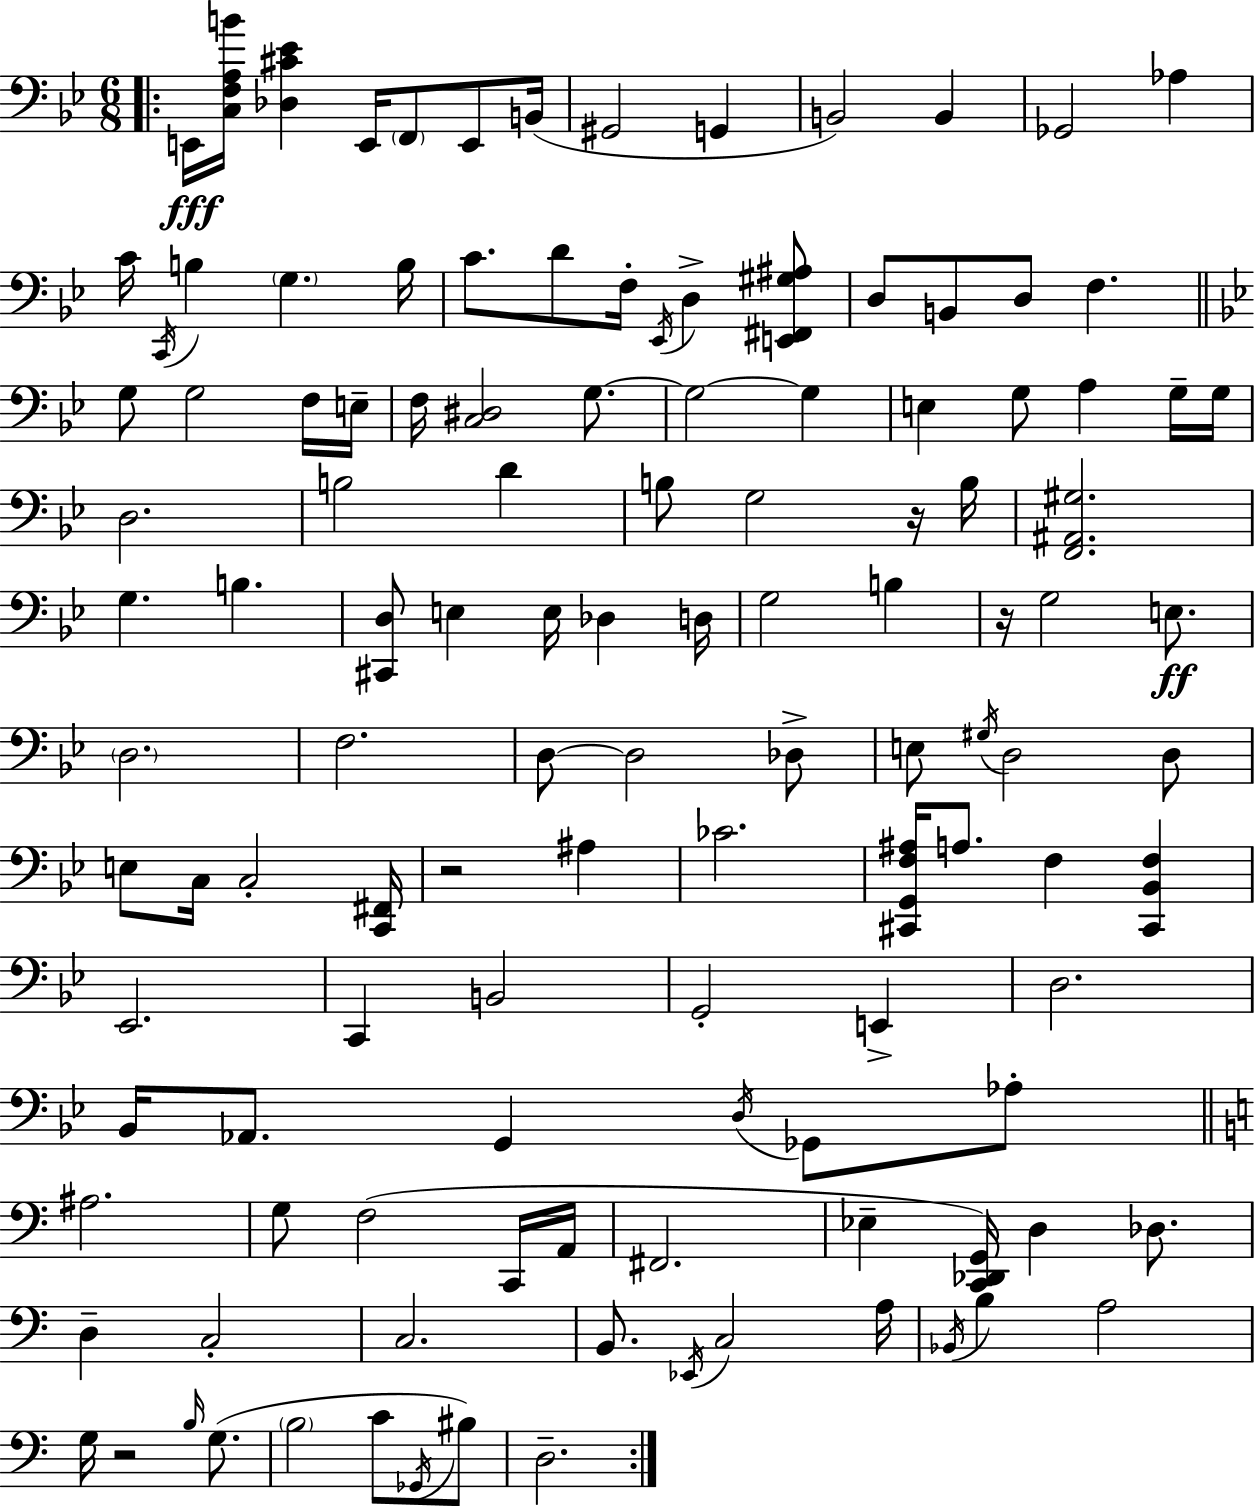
{
  \clef bass
  \numericTimeSignature
  \time 6/8
  \key g \minor
  \repeat volta 2 { \bar ".|:" e,16\fff <c f a b'>16 <des cis' ees'>4 e,16 \parenthesize f,8 e,8 b,16( | gis,2 g,4 | b,2) b,4 | ges,2 aes4 | \break c'16 \acciaccatura { c,16 } b4 \parenthesize g4. b16 | c'8. d'8 f16-. \acciaccatura { ees,16 } d4-> <e, fis, gis ais>8 | d8 b,8 d8 f4. | \bar "||" \break \key bes \major g8 g2 f16 e16-- | f16 <c dis>2 g8.~ | g2~ g4 | e4 g8 a4 g16-- g16 | \break d2. | b2 d'4 | b8 g2 r16 b16 | <f, ais, gis>2. | \break g4. b4. | <cis, d>8 e4 e16 des4 d16 | g2 b4 | r16 g2 e8.\ff | \break \parenthesize d2. | f2. | d8~ d2 des8-> | e8 \acciaccatura { gis16 } d2 d8 | \break e8 c16 c2-. <c, fis,>16 | r2 ais4 | ces'2. | <cis, g, f ais>16 a8. f4 <cis, bes, f>4 | \break ees,2. | c,4 b,2 | g,2-. e,4-> | d2. | \break bes,16 aes,8. g,4 \acciaccatura { d16 } ges,8 aes8-. | \bar "||" \break \key c \major ais2. | g8 f2( c,16 a,16 | fis,2. | ees4-- <c, des, g,>16) d4 des8. | \break d4-- c2-. | c2. | b,8. \acciaccatura { ees,16 } c2 a16 | \acciaccatura { bes,16 } b4 a2 | \break g16 r2 \grace { b16 }( g8. | \parenthesize b2 c'8 \acciaccatura { ges,16 } bis8) | d2.-- | }
}